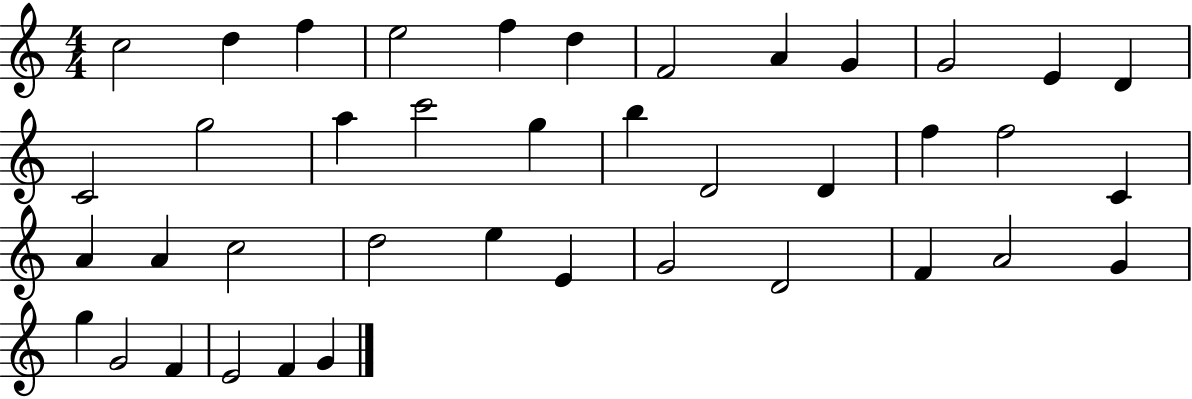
C5/h D5/q F5/q E5/h F5/q D5/q F4/h A4/q G4/q G4/h E4/q D4/q C4/h G5/h A5/q C6/h G5/q B5/q D4/h D4/q F5/q F5/h C4/q A4/q A4/q C5/h D5/h E5/q E4/q G4/h D4/h F4/q A4/h G4/q G5/q G4/h F4/q E4/h F4/q G4/q